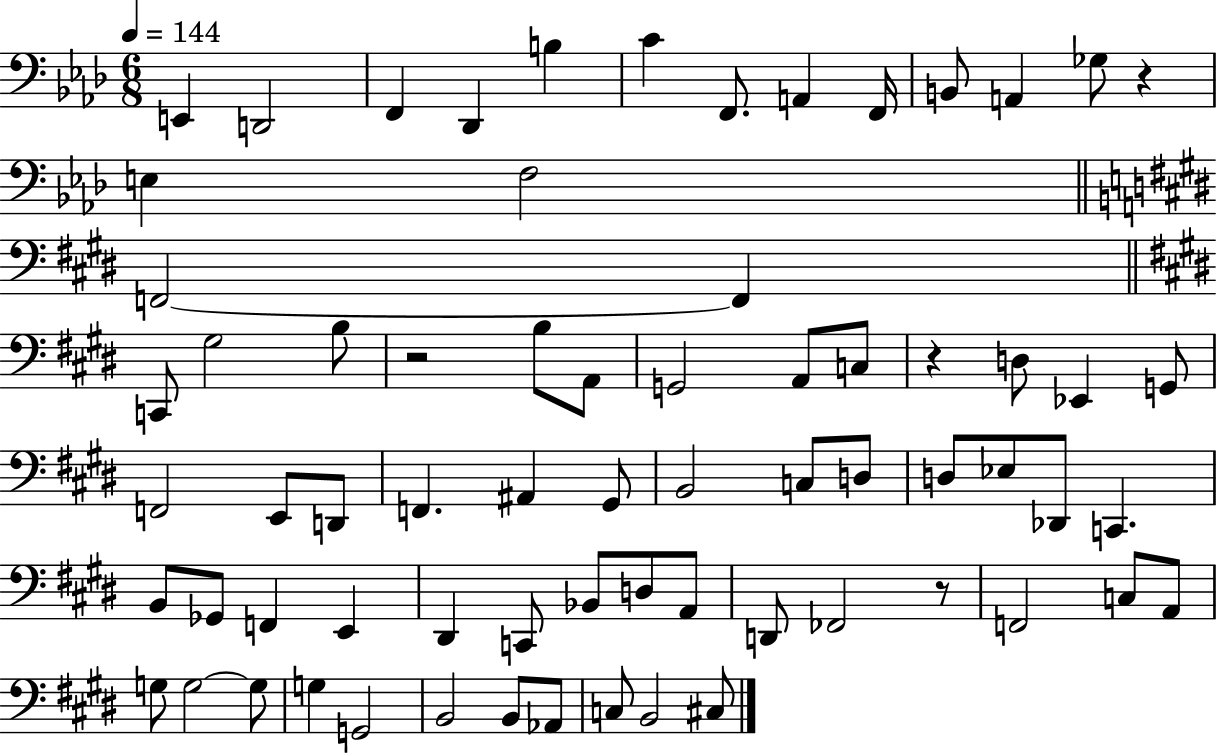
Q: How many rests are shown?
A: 4